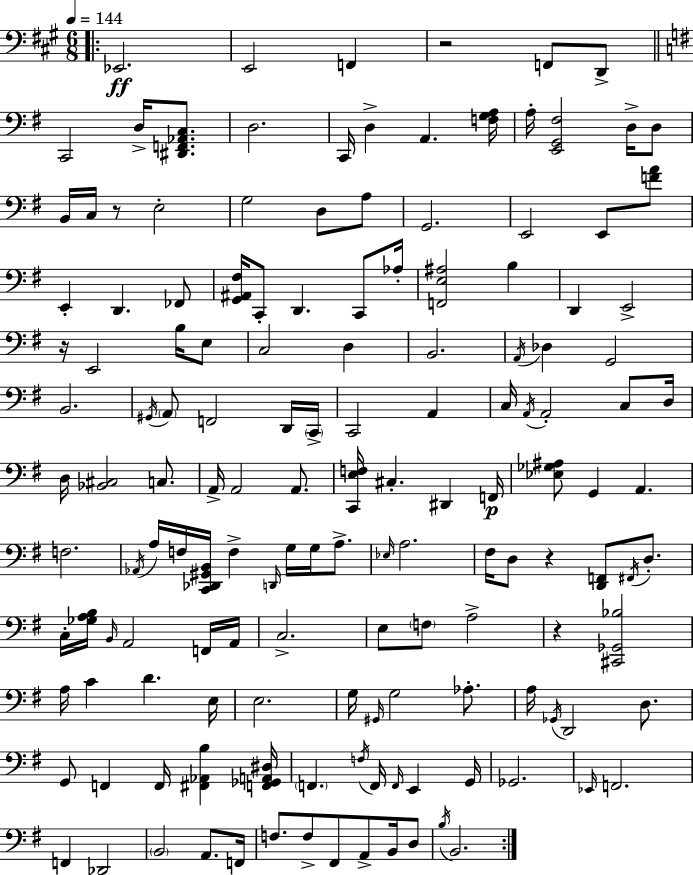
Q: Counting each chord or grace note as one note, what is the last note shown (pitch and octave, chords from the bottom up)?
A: B2